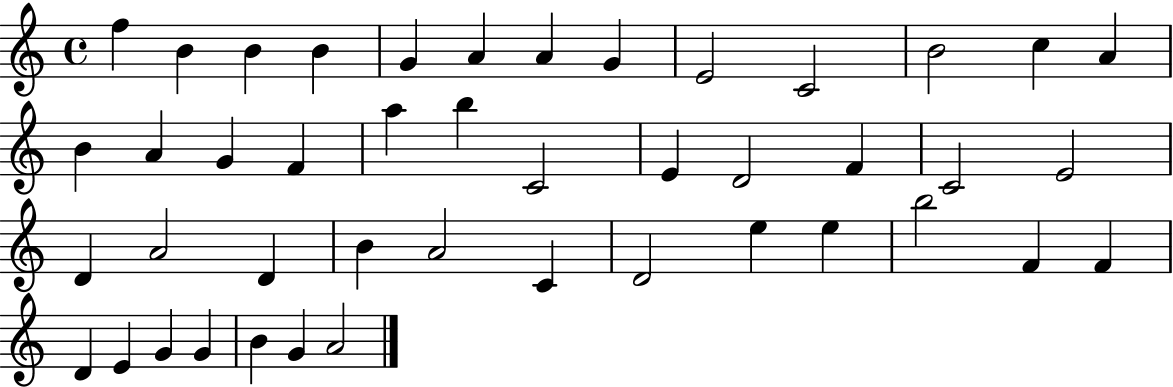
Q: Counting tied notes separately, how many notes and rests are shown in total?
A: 44